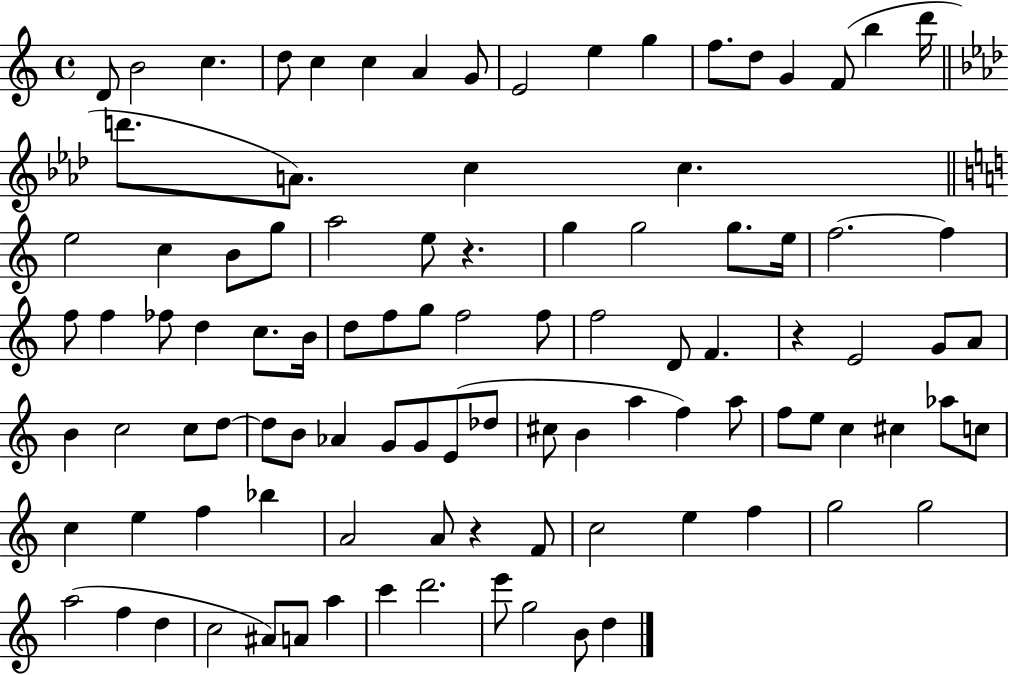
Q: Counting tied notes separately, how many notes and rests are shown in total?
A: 100